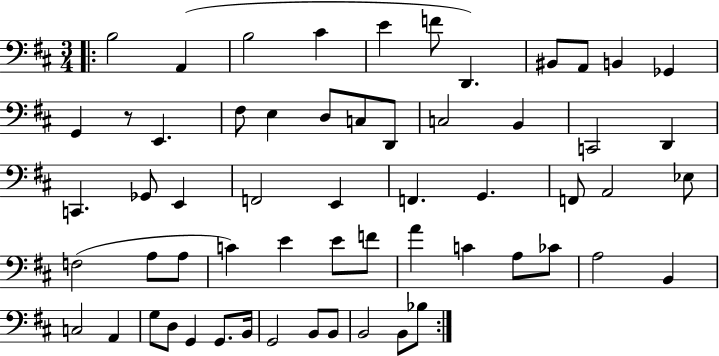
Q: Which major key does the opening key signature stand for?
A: D major